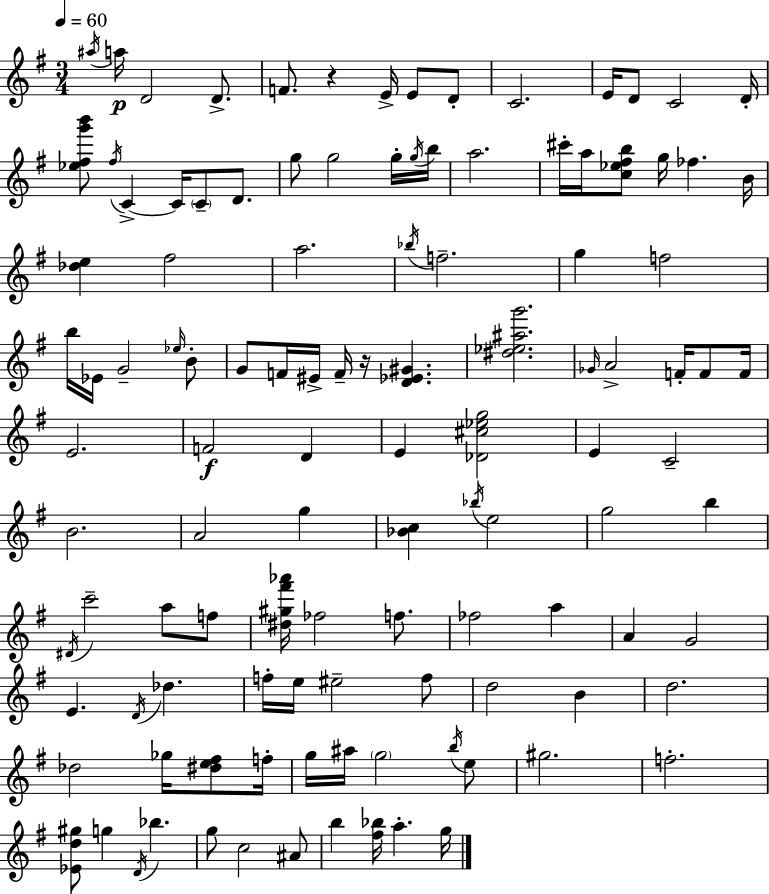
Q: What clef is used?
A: treble